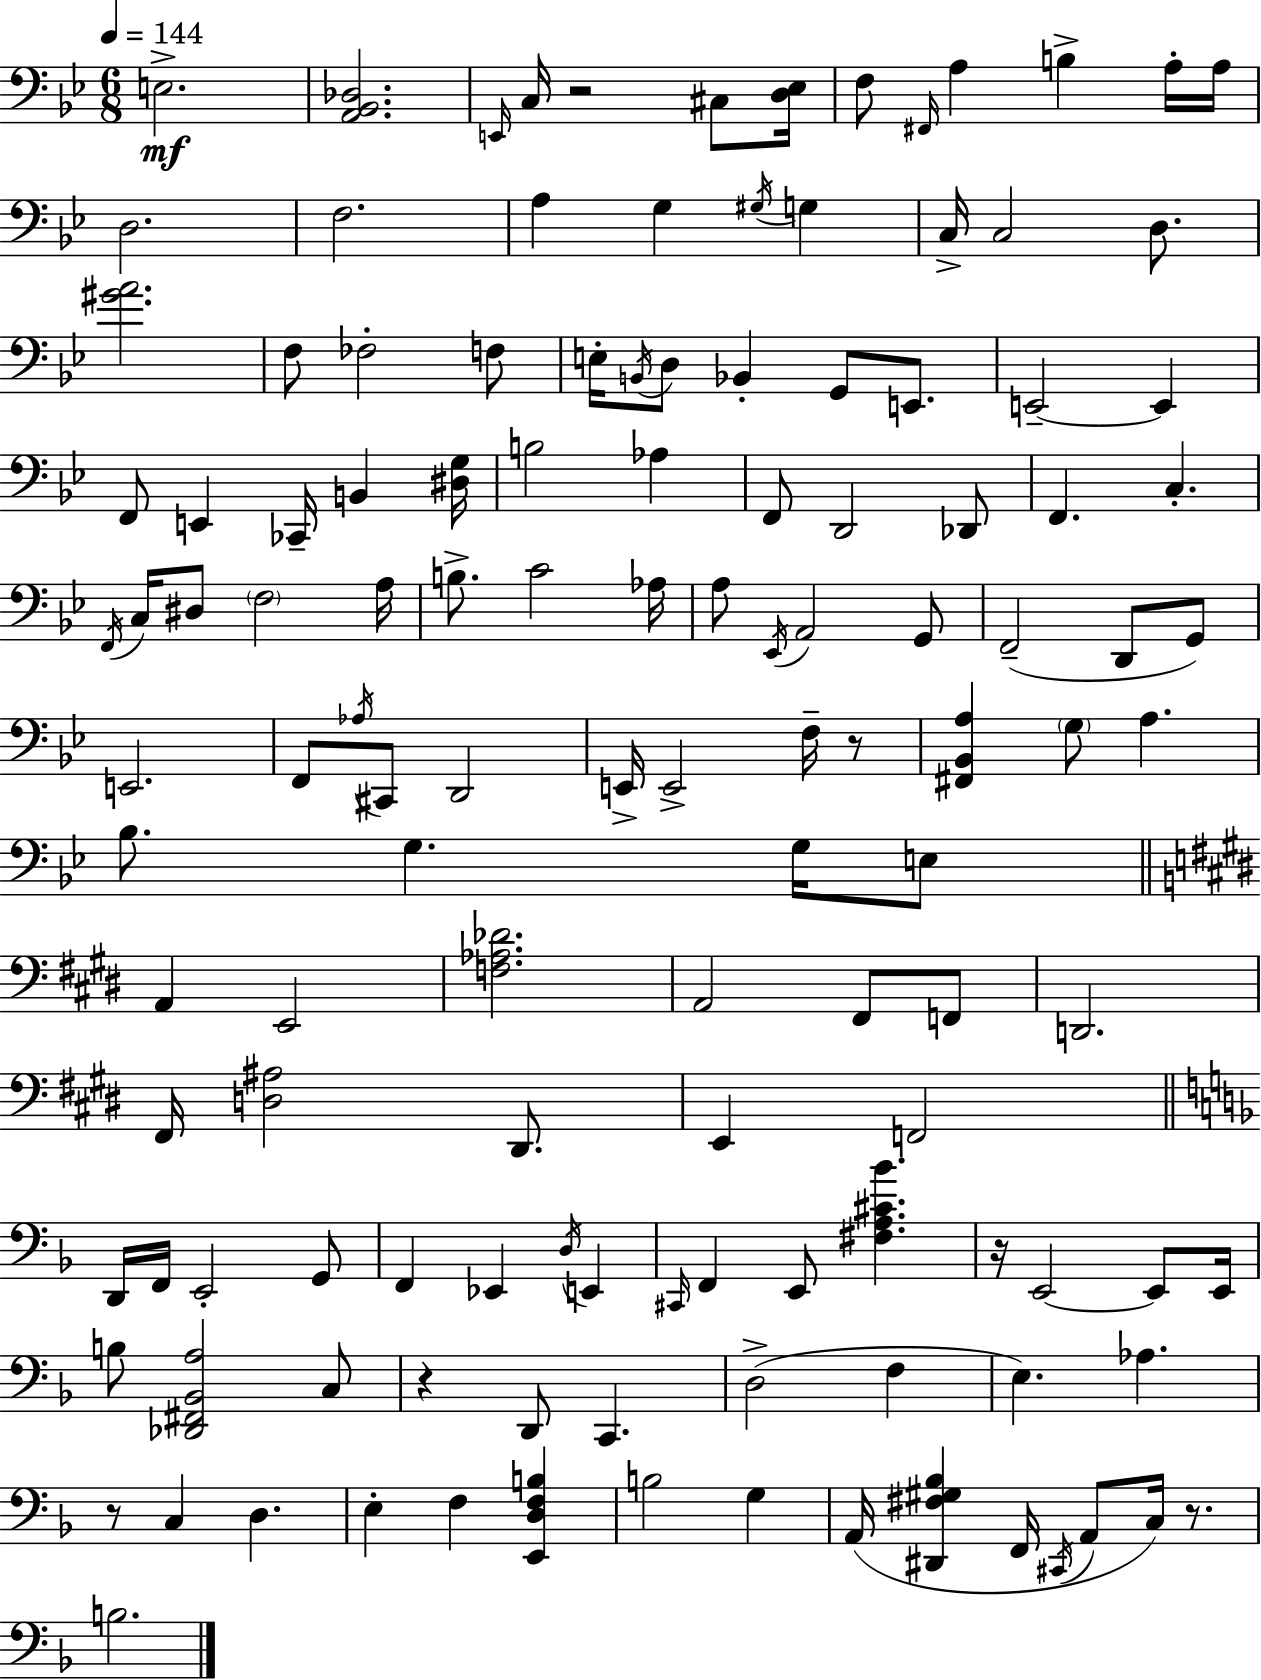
X:1
T:
M:6/8
L:1/8
Q:1/4=144
K:Bb clef=bass
!mf!!accent!=E,6 | [A,,B,,_D,]6 | {=E,,/2} C,/2 z4 ^C, [D,_E,]/2 | F, {^F,,/2} A,2 !accent!=B,2 .A,/2 A,/2 |
D,6 | F,6 | A,2 G,2 {/^G,/2} =G,2 | !accent!C,/2 C,4 D,3/2 |
[^GA]6 | F, ._F,4 =F, | .=E,/2 {/=B,,/2} D, ._B,,2 G,, =E,,3/2 | !tenuto!=E,,4- =E,,2 |
F,, =E,,2 !tenuto!_C,,/2 =B,,2 [^D,G,]/2 | =B,4 _A,2 | F,, D,,4 _D,, | F,,3 .C,3 |
{/F,,/2} C,/2 ^D, F,4 A,/2 | !accent!=B,3/2 C4 _A,/2 | A, {/E,,/2} A,,4 G,, | (!tenuto!F,,4 D,, G,,) |
=E,,6 | F,, {/_A,/2} ^C,, D,,4 | !accent!=E,,/2 !accent!=E,,4 !tenuto!F,/2 z | [^F,,B,,A,]2 G, A,3 |
B,3/2 G,3 G,/2 =E, ||
K:E clef=bass
A,,2 E,,4 | [=F,_A,_D]6 | A,,4 F,, =F,, | =D,,6 |
F,,/2 [=D,^A,]4 ^D,,3/2 | E,,2 =F,,4 ||
K:F clef=bass
D,,/2 F,,/2 .E,,4 G,, | F,,2 _E,,2 {/D,/2} =E,,2 | {^C,,/2} F,,2 E,, [^F,A,^CB]3 | z/2 E,,4- E,, E,,/2 |
=B, [_D,,^F,,_B,,A,]4 C, | z2 D,, C,,3 | (!accent!D,4 F,2 | E,3) _A,3 |
z C,2 D,3 | .E,2 F,2 [E,,D,F,=B,]2 | =B,4 G,2 | (A,,/2 [^D,,^F,^G,B,]2 =F,,/2 {/^C,,/2} A,, =C,/2) z3/2 |
=B,6 |]